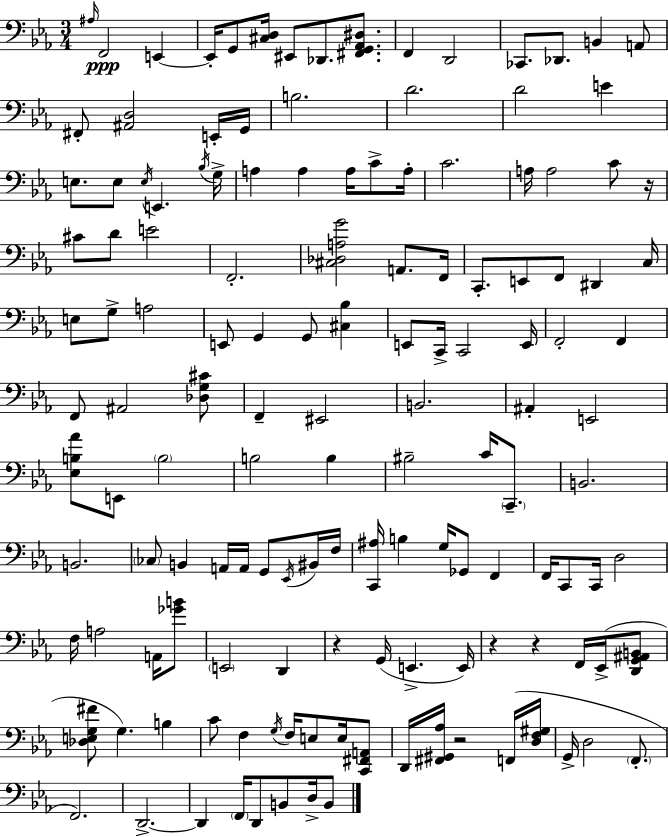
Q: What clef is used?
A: bass